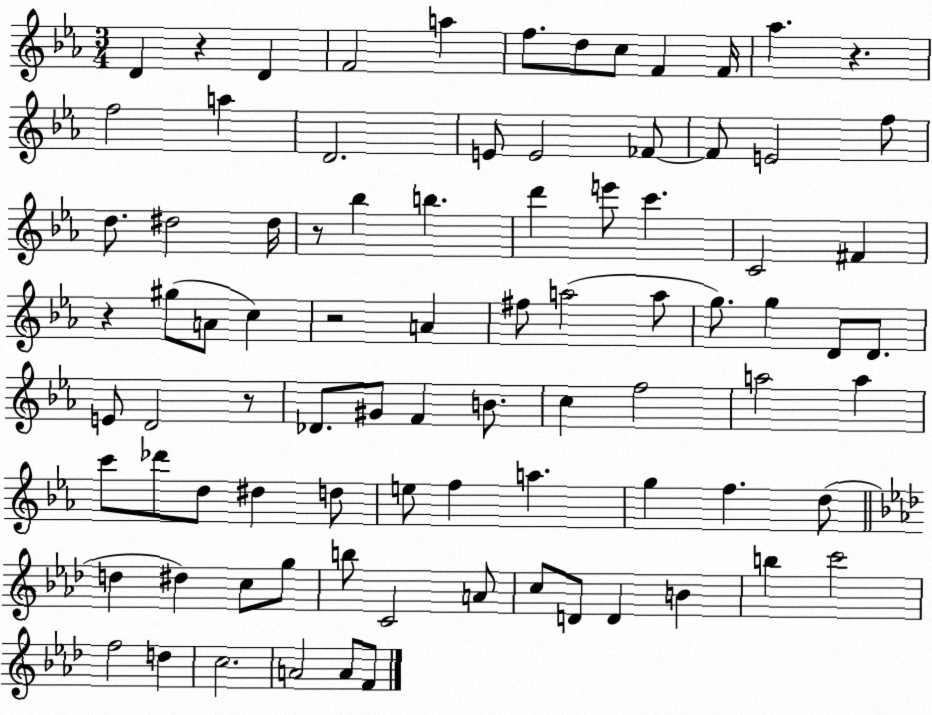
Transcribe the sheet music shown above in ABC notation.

X:1
T:
M:3/4
L:1/8
K:Eb
D2 z2 D2 | F4 =a2 | f3/2 d c F2 F/2 | a3 z3 |
f4 =a2 | D6 | =E =E4 _F- | _F =E4 =f |
d3/2 ^d4 ^d/2 | z b2 =b3 | d'2 =e' c'3 | C4 ^F2 |
z2 (^g =A c2) | z4 =A2 | ^f (=a4 =a | g3/2) g2 D D3/2 |
=E D4 z | _D3/2 ^G F2 =B3/2 | c2 f4 | =a4 =a2 |
c' _d' =d ^d2 =d | =e f2 =a3 | g2 f3 (d ||
K:Ab
=d2 ^d2) c g | =b C4 =A | c =D =D2 =B2 | =b2 c'4 |
f4 =d2 | c6 | =A4 =A F |]